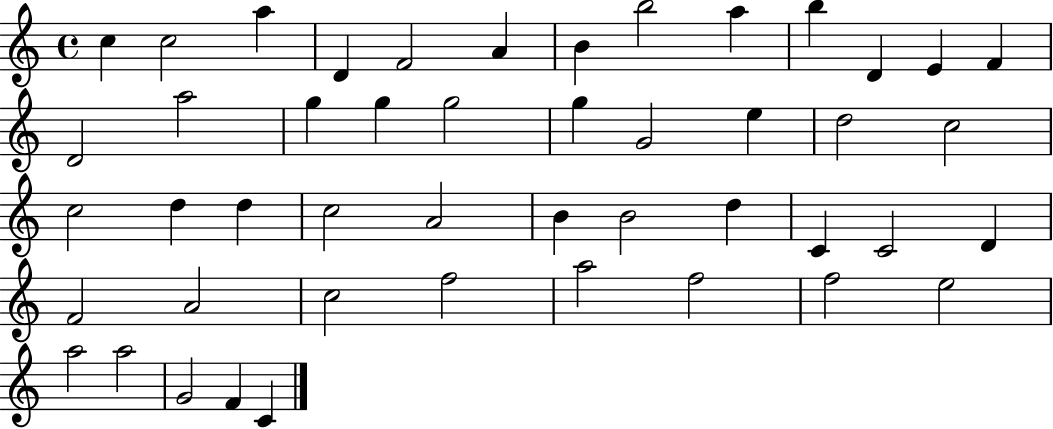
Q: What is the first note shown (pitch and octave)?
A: C5